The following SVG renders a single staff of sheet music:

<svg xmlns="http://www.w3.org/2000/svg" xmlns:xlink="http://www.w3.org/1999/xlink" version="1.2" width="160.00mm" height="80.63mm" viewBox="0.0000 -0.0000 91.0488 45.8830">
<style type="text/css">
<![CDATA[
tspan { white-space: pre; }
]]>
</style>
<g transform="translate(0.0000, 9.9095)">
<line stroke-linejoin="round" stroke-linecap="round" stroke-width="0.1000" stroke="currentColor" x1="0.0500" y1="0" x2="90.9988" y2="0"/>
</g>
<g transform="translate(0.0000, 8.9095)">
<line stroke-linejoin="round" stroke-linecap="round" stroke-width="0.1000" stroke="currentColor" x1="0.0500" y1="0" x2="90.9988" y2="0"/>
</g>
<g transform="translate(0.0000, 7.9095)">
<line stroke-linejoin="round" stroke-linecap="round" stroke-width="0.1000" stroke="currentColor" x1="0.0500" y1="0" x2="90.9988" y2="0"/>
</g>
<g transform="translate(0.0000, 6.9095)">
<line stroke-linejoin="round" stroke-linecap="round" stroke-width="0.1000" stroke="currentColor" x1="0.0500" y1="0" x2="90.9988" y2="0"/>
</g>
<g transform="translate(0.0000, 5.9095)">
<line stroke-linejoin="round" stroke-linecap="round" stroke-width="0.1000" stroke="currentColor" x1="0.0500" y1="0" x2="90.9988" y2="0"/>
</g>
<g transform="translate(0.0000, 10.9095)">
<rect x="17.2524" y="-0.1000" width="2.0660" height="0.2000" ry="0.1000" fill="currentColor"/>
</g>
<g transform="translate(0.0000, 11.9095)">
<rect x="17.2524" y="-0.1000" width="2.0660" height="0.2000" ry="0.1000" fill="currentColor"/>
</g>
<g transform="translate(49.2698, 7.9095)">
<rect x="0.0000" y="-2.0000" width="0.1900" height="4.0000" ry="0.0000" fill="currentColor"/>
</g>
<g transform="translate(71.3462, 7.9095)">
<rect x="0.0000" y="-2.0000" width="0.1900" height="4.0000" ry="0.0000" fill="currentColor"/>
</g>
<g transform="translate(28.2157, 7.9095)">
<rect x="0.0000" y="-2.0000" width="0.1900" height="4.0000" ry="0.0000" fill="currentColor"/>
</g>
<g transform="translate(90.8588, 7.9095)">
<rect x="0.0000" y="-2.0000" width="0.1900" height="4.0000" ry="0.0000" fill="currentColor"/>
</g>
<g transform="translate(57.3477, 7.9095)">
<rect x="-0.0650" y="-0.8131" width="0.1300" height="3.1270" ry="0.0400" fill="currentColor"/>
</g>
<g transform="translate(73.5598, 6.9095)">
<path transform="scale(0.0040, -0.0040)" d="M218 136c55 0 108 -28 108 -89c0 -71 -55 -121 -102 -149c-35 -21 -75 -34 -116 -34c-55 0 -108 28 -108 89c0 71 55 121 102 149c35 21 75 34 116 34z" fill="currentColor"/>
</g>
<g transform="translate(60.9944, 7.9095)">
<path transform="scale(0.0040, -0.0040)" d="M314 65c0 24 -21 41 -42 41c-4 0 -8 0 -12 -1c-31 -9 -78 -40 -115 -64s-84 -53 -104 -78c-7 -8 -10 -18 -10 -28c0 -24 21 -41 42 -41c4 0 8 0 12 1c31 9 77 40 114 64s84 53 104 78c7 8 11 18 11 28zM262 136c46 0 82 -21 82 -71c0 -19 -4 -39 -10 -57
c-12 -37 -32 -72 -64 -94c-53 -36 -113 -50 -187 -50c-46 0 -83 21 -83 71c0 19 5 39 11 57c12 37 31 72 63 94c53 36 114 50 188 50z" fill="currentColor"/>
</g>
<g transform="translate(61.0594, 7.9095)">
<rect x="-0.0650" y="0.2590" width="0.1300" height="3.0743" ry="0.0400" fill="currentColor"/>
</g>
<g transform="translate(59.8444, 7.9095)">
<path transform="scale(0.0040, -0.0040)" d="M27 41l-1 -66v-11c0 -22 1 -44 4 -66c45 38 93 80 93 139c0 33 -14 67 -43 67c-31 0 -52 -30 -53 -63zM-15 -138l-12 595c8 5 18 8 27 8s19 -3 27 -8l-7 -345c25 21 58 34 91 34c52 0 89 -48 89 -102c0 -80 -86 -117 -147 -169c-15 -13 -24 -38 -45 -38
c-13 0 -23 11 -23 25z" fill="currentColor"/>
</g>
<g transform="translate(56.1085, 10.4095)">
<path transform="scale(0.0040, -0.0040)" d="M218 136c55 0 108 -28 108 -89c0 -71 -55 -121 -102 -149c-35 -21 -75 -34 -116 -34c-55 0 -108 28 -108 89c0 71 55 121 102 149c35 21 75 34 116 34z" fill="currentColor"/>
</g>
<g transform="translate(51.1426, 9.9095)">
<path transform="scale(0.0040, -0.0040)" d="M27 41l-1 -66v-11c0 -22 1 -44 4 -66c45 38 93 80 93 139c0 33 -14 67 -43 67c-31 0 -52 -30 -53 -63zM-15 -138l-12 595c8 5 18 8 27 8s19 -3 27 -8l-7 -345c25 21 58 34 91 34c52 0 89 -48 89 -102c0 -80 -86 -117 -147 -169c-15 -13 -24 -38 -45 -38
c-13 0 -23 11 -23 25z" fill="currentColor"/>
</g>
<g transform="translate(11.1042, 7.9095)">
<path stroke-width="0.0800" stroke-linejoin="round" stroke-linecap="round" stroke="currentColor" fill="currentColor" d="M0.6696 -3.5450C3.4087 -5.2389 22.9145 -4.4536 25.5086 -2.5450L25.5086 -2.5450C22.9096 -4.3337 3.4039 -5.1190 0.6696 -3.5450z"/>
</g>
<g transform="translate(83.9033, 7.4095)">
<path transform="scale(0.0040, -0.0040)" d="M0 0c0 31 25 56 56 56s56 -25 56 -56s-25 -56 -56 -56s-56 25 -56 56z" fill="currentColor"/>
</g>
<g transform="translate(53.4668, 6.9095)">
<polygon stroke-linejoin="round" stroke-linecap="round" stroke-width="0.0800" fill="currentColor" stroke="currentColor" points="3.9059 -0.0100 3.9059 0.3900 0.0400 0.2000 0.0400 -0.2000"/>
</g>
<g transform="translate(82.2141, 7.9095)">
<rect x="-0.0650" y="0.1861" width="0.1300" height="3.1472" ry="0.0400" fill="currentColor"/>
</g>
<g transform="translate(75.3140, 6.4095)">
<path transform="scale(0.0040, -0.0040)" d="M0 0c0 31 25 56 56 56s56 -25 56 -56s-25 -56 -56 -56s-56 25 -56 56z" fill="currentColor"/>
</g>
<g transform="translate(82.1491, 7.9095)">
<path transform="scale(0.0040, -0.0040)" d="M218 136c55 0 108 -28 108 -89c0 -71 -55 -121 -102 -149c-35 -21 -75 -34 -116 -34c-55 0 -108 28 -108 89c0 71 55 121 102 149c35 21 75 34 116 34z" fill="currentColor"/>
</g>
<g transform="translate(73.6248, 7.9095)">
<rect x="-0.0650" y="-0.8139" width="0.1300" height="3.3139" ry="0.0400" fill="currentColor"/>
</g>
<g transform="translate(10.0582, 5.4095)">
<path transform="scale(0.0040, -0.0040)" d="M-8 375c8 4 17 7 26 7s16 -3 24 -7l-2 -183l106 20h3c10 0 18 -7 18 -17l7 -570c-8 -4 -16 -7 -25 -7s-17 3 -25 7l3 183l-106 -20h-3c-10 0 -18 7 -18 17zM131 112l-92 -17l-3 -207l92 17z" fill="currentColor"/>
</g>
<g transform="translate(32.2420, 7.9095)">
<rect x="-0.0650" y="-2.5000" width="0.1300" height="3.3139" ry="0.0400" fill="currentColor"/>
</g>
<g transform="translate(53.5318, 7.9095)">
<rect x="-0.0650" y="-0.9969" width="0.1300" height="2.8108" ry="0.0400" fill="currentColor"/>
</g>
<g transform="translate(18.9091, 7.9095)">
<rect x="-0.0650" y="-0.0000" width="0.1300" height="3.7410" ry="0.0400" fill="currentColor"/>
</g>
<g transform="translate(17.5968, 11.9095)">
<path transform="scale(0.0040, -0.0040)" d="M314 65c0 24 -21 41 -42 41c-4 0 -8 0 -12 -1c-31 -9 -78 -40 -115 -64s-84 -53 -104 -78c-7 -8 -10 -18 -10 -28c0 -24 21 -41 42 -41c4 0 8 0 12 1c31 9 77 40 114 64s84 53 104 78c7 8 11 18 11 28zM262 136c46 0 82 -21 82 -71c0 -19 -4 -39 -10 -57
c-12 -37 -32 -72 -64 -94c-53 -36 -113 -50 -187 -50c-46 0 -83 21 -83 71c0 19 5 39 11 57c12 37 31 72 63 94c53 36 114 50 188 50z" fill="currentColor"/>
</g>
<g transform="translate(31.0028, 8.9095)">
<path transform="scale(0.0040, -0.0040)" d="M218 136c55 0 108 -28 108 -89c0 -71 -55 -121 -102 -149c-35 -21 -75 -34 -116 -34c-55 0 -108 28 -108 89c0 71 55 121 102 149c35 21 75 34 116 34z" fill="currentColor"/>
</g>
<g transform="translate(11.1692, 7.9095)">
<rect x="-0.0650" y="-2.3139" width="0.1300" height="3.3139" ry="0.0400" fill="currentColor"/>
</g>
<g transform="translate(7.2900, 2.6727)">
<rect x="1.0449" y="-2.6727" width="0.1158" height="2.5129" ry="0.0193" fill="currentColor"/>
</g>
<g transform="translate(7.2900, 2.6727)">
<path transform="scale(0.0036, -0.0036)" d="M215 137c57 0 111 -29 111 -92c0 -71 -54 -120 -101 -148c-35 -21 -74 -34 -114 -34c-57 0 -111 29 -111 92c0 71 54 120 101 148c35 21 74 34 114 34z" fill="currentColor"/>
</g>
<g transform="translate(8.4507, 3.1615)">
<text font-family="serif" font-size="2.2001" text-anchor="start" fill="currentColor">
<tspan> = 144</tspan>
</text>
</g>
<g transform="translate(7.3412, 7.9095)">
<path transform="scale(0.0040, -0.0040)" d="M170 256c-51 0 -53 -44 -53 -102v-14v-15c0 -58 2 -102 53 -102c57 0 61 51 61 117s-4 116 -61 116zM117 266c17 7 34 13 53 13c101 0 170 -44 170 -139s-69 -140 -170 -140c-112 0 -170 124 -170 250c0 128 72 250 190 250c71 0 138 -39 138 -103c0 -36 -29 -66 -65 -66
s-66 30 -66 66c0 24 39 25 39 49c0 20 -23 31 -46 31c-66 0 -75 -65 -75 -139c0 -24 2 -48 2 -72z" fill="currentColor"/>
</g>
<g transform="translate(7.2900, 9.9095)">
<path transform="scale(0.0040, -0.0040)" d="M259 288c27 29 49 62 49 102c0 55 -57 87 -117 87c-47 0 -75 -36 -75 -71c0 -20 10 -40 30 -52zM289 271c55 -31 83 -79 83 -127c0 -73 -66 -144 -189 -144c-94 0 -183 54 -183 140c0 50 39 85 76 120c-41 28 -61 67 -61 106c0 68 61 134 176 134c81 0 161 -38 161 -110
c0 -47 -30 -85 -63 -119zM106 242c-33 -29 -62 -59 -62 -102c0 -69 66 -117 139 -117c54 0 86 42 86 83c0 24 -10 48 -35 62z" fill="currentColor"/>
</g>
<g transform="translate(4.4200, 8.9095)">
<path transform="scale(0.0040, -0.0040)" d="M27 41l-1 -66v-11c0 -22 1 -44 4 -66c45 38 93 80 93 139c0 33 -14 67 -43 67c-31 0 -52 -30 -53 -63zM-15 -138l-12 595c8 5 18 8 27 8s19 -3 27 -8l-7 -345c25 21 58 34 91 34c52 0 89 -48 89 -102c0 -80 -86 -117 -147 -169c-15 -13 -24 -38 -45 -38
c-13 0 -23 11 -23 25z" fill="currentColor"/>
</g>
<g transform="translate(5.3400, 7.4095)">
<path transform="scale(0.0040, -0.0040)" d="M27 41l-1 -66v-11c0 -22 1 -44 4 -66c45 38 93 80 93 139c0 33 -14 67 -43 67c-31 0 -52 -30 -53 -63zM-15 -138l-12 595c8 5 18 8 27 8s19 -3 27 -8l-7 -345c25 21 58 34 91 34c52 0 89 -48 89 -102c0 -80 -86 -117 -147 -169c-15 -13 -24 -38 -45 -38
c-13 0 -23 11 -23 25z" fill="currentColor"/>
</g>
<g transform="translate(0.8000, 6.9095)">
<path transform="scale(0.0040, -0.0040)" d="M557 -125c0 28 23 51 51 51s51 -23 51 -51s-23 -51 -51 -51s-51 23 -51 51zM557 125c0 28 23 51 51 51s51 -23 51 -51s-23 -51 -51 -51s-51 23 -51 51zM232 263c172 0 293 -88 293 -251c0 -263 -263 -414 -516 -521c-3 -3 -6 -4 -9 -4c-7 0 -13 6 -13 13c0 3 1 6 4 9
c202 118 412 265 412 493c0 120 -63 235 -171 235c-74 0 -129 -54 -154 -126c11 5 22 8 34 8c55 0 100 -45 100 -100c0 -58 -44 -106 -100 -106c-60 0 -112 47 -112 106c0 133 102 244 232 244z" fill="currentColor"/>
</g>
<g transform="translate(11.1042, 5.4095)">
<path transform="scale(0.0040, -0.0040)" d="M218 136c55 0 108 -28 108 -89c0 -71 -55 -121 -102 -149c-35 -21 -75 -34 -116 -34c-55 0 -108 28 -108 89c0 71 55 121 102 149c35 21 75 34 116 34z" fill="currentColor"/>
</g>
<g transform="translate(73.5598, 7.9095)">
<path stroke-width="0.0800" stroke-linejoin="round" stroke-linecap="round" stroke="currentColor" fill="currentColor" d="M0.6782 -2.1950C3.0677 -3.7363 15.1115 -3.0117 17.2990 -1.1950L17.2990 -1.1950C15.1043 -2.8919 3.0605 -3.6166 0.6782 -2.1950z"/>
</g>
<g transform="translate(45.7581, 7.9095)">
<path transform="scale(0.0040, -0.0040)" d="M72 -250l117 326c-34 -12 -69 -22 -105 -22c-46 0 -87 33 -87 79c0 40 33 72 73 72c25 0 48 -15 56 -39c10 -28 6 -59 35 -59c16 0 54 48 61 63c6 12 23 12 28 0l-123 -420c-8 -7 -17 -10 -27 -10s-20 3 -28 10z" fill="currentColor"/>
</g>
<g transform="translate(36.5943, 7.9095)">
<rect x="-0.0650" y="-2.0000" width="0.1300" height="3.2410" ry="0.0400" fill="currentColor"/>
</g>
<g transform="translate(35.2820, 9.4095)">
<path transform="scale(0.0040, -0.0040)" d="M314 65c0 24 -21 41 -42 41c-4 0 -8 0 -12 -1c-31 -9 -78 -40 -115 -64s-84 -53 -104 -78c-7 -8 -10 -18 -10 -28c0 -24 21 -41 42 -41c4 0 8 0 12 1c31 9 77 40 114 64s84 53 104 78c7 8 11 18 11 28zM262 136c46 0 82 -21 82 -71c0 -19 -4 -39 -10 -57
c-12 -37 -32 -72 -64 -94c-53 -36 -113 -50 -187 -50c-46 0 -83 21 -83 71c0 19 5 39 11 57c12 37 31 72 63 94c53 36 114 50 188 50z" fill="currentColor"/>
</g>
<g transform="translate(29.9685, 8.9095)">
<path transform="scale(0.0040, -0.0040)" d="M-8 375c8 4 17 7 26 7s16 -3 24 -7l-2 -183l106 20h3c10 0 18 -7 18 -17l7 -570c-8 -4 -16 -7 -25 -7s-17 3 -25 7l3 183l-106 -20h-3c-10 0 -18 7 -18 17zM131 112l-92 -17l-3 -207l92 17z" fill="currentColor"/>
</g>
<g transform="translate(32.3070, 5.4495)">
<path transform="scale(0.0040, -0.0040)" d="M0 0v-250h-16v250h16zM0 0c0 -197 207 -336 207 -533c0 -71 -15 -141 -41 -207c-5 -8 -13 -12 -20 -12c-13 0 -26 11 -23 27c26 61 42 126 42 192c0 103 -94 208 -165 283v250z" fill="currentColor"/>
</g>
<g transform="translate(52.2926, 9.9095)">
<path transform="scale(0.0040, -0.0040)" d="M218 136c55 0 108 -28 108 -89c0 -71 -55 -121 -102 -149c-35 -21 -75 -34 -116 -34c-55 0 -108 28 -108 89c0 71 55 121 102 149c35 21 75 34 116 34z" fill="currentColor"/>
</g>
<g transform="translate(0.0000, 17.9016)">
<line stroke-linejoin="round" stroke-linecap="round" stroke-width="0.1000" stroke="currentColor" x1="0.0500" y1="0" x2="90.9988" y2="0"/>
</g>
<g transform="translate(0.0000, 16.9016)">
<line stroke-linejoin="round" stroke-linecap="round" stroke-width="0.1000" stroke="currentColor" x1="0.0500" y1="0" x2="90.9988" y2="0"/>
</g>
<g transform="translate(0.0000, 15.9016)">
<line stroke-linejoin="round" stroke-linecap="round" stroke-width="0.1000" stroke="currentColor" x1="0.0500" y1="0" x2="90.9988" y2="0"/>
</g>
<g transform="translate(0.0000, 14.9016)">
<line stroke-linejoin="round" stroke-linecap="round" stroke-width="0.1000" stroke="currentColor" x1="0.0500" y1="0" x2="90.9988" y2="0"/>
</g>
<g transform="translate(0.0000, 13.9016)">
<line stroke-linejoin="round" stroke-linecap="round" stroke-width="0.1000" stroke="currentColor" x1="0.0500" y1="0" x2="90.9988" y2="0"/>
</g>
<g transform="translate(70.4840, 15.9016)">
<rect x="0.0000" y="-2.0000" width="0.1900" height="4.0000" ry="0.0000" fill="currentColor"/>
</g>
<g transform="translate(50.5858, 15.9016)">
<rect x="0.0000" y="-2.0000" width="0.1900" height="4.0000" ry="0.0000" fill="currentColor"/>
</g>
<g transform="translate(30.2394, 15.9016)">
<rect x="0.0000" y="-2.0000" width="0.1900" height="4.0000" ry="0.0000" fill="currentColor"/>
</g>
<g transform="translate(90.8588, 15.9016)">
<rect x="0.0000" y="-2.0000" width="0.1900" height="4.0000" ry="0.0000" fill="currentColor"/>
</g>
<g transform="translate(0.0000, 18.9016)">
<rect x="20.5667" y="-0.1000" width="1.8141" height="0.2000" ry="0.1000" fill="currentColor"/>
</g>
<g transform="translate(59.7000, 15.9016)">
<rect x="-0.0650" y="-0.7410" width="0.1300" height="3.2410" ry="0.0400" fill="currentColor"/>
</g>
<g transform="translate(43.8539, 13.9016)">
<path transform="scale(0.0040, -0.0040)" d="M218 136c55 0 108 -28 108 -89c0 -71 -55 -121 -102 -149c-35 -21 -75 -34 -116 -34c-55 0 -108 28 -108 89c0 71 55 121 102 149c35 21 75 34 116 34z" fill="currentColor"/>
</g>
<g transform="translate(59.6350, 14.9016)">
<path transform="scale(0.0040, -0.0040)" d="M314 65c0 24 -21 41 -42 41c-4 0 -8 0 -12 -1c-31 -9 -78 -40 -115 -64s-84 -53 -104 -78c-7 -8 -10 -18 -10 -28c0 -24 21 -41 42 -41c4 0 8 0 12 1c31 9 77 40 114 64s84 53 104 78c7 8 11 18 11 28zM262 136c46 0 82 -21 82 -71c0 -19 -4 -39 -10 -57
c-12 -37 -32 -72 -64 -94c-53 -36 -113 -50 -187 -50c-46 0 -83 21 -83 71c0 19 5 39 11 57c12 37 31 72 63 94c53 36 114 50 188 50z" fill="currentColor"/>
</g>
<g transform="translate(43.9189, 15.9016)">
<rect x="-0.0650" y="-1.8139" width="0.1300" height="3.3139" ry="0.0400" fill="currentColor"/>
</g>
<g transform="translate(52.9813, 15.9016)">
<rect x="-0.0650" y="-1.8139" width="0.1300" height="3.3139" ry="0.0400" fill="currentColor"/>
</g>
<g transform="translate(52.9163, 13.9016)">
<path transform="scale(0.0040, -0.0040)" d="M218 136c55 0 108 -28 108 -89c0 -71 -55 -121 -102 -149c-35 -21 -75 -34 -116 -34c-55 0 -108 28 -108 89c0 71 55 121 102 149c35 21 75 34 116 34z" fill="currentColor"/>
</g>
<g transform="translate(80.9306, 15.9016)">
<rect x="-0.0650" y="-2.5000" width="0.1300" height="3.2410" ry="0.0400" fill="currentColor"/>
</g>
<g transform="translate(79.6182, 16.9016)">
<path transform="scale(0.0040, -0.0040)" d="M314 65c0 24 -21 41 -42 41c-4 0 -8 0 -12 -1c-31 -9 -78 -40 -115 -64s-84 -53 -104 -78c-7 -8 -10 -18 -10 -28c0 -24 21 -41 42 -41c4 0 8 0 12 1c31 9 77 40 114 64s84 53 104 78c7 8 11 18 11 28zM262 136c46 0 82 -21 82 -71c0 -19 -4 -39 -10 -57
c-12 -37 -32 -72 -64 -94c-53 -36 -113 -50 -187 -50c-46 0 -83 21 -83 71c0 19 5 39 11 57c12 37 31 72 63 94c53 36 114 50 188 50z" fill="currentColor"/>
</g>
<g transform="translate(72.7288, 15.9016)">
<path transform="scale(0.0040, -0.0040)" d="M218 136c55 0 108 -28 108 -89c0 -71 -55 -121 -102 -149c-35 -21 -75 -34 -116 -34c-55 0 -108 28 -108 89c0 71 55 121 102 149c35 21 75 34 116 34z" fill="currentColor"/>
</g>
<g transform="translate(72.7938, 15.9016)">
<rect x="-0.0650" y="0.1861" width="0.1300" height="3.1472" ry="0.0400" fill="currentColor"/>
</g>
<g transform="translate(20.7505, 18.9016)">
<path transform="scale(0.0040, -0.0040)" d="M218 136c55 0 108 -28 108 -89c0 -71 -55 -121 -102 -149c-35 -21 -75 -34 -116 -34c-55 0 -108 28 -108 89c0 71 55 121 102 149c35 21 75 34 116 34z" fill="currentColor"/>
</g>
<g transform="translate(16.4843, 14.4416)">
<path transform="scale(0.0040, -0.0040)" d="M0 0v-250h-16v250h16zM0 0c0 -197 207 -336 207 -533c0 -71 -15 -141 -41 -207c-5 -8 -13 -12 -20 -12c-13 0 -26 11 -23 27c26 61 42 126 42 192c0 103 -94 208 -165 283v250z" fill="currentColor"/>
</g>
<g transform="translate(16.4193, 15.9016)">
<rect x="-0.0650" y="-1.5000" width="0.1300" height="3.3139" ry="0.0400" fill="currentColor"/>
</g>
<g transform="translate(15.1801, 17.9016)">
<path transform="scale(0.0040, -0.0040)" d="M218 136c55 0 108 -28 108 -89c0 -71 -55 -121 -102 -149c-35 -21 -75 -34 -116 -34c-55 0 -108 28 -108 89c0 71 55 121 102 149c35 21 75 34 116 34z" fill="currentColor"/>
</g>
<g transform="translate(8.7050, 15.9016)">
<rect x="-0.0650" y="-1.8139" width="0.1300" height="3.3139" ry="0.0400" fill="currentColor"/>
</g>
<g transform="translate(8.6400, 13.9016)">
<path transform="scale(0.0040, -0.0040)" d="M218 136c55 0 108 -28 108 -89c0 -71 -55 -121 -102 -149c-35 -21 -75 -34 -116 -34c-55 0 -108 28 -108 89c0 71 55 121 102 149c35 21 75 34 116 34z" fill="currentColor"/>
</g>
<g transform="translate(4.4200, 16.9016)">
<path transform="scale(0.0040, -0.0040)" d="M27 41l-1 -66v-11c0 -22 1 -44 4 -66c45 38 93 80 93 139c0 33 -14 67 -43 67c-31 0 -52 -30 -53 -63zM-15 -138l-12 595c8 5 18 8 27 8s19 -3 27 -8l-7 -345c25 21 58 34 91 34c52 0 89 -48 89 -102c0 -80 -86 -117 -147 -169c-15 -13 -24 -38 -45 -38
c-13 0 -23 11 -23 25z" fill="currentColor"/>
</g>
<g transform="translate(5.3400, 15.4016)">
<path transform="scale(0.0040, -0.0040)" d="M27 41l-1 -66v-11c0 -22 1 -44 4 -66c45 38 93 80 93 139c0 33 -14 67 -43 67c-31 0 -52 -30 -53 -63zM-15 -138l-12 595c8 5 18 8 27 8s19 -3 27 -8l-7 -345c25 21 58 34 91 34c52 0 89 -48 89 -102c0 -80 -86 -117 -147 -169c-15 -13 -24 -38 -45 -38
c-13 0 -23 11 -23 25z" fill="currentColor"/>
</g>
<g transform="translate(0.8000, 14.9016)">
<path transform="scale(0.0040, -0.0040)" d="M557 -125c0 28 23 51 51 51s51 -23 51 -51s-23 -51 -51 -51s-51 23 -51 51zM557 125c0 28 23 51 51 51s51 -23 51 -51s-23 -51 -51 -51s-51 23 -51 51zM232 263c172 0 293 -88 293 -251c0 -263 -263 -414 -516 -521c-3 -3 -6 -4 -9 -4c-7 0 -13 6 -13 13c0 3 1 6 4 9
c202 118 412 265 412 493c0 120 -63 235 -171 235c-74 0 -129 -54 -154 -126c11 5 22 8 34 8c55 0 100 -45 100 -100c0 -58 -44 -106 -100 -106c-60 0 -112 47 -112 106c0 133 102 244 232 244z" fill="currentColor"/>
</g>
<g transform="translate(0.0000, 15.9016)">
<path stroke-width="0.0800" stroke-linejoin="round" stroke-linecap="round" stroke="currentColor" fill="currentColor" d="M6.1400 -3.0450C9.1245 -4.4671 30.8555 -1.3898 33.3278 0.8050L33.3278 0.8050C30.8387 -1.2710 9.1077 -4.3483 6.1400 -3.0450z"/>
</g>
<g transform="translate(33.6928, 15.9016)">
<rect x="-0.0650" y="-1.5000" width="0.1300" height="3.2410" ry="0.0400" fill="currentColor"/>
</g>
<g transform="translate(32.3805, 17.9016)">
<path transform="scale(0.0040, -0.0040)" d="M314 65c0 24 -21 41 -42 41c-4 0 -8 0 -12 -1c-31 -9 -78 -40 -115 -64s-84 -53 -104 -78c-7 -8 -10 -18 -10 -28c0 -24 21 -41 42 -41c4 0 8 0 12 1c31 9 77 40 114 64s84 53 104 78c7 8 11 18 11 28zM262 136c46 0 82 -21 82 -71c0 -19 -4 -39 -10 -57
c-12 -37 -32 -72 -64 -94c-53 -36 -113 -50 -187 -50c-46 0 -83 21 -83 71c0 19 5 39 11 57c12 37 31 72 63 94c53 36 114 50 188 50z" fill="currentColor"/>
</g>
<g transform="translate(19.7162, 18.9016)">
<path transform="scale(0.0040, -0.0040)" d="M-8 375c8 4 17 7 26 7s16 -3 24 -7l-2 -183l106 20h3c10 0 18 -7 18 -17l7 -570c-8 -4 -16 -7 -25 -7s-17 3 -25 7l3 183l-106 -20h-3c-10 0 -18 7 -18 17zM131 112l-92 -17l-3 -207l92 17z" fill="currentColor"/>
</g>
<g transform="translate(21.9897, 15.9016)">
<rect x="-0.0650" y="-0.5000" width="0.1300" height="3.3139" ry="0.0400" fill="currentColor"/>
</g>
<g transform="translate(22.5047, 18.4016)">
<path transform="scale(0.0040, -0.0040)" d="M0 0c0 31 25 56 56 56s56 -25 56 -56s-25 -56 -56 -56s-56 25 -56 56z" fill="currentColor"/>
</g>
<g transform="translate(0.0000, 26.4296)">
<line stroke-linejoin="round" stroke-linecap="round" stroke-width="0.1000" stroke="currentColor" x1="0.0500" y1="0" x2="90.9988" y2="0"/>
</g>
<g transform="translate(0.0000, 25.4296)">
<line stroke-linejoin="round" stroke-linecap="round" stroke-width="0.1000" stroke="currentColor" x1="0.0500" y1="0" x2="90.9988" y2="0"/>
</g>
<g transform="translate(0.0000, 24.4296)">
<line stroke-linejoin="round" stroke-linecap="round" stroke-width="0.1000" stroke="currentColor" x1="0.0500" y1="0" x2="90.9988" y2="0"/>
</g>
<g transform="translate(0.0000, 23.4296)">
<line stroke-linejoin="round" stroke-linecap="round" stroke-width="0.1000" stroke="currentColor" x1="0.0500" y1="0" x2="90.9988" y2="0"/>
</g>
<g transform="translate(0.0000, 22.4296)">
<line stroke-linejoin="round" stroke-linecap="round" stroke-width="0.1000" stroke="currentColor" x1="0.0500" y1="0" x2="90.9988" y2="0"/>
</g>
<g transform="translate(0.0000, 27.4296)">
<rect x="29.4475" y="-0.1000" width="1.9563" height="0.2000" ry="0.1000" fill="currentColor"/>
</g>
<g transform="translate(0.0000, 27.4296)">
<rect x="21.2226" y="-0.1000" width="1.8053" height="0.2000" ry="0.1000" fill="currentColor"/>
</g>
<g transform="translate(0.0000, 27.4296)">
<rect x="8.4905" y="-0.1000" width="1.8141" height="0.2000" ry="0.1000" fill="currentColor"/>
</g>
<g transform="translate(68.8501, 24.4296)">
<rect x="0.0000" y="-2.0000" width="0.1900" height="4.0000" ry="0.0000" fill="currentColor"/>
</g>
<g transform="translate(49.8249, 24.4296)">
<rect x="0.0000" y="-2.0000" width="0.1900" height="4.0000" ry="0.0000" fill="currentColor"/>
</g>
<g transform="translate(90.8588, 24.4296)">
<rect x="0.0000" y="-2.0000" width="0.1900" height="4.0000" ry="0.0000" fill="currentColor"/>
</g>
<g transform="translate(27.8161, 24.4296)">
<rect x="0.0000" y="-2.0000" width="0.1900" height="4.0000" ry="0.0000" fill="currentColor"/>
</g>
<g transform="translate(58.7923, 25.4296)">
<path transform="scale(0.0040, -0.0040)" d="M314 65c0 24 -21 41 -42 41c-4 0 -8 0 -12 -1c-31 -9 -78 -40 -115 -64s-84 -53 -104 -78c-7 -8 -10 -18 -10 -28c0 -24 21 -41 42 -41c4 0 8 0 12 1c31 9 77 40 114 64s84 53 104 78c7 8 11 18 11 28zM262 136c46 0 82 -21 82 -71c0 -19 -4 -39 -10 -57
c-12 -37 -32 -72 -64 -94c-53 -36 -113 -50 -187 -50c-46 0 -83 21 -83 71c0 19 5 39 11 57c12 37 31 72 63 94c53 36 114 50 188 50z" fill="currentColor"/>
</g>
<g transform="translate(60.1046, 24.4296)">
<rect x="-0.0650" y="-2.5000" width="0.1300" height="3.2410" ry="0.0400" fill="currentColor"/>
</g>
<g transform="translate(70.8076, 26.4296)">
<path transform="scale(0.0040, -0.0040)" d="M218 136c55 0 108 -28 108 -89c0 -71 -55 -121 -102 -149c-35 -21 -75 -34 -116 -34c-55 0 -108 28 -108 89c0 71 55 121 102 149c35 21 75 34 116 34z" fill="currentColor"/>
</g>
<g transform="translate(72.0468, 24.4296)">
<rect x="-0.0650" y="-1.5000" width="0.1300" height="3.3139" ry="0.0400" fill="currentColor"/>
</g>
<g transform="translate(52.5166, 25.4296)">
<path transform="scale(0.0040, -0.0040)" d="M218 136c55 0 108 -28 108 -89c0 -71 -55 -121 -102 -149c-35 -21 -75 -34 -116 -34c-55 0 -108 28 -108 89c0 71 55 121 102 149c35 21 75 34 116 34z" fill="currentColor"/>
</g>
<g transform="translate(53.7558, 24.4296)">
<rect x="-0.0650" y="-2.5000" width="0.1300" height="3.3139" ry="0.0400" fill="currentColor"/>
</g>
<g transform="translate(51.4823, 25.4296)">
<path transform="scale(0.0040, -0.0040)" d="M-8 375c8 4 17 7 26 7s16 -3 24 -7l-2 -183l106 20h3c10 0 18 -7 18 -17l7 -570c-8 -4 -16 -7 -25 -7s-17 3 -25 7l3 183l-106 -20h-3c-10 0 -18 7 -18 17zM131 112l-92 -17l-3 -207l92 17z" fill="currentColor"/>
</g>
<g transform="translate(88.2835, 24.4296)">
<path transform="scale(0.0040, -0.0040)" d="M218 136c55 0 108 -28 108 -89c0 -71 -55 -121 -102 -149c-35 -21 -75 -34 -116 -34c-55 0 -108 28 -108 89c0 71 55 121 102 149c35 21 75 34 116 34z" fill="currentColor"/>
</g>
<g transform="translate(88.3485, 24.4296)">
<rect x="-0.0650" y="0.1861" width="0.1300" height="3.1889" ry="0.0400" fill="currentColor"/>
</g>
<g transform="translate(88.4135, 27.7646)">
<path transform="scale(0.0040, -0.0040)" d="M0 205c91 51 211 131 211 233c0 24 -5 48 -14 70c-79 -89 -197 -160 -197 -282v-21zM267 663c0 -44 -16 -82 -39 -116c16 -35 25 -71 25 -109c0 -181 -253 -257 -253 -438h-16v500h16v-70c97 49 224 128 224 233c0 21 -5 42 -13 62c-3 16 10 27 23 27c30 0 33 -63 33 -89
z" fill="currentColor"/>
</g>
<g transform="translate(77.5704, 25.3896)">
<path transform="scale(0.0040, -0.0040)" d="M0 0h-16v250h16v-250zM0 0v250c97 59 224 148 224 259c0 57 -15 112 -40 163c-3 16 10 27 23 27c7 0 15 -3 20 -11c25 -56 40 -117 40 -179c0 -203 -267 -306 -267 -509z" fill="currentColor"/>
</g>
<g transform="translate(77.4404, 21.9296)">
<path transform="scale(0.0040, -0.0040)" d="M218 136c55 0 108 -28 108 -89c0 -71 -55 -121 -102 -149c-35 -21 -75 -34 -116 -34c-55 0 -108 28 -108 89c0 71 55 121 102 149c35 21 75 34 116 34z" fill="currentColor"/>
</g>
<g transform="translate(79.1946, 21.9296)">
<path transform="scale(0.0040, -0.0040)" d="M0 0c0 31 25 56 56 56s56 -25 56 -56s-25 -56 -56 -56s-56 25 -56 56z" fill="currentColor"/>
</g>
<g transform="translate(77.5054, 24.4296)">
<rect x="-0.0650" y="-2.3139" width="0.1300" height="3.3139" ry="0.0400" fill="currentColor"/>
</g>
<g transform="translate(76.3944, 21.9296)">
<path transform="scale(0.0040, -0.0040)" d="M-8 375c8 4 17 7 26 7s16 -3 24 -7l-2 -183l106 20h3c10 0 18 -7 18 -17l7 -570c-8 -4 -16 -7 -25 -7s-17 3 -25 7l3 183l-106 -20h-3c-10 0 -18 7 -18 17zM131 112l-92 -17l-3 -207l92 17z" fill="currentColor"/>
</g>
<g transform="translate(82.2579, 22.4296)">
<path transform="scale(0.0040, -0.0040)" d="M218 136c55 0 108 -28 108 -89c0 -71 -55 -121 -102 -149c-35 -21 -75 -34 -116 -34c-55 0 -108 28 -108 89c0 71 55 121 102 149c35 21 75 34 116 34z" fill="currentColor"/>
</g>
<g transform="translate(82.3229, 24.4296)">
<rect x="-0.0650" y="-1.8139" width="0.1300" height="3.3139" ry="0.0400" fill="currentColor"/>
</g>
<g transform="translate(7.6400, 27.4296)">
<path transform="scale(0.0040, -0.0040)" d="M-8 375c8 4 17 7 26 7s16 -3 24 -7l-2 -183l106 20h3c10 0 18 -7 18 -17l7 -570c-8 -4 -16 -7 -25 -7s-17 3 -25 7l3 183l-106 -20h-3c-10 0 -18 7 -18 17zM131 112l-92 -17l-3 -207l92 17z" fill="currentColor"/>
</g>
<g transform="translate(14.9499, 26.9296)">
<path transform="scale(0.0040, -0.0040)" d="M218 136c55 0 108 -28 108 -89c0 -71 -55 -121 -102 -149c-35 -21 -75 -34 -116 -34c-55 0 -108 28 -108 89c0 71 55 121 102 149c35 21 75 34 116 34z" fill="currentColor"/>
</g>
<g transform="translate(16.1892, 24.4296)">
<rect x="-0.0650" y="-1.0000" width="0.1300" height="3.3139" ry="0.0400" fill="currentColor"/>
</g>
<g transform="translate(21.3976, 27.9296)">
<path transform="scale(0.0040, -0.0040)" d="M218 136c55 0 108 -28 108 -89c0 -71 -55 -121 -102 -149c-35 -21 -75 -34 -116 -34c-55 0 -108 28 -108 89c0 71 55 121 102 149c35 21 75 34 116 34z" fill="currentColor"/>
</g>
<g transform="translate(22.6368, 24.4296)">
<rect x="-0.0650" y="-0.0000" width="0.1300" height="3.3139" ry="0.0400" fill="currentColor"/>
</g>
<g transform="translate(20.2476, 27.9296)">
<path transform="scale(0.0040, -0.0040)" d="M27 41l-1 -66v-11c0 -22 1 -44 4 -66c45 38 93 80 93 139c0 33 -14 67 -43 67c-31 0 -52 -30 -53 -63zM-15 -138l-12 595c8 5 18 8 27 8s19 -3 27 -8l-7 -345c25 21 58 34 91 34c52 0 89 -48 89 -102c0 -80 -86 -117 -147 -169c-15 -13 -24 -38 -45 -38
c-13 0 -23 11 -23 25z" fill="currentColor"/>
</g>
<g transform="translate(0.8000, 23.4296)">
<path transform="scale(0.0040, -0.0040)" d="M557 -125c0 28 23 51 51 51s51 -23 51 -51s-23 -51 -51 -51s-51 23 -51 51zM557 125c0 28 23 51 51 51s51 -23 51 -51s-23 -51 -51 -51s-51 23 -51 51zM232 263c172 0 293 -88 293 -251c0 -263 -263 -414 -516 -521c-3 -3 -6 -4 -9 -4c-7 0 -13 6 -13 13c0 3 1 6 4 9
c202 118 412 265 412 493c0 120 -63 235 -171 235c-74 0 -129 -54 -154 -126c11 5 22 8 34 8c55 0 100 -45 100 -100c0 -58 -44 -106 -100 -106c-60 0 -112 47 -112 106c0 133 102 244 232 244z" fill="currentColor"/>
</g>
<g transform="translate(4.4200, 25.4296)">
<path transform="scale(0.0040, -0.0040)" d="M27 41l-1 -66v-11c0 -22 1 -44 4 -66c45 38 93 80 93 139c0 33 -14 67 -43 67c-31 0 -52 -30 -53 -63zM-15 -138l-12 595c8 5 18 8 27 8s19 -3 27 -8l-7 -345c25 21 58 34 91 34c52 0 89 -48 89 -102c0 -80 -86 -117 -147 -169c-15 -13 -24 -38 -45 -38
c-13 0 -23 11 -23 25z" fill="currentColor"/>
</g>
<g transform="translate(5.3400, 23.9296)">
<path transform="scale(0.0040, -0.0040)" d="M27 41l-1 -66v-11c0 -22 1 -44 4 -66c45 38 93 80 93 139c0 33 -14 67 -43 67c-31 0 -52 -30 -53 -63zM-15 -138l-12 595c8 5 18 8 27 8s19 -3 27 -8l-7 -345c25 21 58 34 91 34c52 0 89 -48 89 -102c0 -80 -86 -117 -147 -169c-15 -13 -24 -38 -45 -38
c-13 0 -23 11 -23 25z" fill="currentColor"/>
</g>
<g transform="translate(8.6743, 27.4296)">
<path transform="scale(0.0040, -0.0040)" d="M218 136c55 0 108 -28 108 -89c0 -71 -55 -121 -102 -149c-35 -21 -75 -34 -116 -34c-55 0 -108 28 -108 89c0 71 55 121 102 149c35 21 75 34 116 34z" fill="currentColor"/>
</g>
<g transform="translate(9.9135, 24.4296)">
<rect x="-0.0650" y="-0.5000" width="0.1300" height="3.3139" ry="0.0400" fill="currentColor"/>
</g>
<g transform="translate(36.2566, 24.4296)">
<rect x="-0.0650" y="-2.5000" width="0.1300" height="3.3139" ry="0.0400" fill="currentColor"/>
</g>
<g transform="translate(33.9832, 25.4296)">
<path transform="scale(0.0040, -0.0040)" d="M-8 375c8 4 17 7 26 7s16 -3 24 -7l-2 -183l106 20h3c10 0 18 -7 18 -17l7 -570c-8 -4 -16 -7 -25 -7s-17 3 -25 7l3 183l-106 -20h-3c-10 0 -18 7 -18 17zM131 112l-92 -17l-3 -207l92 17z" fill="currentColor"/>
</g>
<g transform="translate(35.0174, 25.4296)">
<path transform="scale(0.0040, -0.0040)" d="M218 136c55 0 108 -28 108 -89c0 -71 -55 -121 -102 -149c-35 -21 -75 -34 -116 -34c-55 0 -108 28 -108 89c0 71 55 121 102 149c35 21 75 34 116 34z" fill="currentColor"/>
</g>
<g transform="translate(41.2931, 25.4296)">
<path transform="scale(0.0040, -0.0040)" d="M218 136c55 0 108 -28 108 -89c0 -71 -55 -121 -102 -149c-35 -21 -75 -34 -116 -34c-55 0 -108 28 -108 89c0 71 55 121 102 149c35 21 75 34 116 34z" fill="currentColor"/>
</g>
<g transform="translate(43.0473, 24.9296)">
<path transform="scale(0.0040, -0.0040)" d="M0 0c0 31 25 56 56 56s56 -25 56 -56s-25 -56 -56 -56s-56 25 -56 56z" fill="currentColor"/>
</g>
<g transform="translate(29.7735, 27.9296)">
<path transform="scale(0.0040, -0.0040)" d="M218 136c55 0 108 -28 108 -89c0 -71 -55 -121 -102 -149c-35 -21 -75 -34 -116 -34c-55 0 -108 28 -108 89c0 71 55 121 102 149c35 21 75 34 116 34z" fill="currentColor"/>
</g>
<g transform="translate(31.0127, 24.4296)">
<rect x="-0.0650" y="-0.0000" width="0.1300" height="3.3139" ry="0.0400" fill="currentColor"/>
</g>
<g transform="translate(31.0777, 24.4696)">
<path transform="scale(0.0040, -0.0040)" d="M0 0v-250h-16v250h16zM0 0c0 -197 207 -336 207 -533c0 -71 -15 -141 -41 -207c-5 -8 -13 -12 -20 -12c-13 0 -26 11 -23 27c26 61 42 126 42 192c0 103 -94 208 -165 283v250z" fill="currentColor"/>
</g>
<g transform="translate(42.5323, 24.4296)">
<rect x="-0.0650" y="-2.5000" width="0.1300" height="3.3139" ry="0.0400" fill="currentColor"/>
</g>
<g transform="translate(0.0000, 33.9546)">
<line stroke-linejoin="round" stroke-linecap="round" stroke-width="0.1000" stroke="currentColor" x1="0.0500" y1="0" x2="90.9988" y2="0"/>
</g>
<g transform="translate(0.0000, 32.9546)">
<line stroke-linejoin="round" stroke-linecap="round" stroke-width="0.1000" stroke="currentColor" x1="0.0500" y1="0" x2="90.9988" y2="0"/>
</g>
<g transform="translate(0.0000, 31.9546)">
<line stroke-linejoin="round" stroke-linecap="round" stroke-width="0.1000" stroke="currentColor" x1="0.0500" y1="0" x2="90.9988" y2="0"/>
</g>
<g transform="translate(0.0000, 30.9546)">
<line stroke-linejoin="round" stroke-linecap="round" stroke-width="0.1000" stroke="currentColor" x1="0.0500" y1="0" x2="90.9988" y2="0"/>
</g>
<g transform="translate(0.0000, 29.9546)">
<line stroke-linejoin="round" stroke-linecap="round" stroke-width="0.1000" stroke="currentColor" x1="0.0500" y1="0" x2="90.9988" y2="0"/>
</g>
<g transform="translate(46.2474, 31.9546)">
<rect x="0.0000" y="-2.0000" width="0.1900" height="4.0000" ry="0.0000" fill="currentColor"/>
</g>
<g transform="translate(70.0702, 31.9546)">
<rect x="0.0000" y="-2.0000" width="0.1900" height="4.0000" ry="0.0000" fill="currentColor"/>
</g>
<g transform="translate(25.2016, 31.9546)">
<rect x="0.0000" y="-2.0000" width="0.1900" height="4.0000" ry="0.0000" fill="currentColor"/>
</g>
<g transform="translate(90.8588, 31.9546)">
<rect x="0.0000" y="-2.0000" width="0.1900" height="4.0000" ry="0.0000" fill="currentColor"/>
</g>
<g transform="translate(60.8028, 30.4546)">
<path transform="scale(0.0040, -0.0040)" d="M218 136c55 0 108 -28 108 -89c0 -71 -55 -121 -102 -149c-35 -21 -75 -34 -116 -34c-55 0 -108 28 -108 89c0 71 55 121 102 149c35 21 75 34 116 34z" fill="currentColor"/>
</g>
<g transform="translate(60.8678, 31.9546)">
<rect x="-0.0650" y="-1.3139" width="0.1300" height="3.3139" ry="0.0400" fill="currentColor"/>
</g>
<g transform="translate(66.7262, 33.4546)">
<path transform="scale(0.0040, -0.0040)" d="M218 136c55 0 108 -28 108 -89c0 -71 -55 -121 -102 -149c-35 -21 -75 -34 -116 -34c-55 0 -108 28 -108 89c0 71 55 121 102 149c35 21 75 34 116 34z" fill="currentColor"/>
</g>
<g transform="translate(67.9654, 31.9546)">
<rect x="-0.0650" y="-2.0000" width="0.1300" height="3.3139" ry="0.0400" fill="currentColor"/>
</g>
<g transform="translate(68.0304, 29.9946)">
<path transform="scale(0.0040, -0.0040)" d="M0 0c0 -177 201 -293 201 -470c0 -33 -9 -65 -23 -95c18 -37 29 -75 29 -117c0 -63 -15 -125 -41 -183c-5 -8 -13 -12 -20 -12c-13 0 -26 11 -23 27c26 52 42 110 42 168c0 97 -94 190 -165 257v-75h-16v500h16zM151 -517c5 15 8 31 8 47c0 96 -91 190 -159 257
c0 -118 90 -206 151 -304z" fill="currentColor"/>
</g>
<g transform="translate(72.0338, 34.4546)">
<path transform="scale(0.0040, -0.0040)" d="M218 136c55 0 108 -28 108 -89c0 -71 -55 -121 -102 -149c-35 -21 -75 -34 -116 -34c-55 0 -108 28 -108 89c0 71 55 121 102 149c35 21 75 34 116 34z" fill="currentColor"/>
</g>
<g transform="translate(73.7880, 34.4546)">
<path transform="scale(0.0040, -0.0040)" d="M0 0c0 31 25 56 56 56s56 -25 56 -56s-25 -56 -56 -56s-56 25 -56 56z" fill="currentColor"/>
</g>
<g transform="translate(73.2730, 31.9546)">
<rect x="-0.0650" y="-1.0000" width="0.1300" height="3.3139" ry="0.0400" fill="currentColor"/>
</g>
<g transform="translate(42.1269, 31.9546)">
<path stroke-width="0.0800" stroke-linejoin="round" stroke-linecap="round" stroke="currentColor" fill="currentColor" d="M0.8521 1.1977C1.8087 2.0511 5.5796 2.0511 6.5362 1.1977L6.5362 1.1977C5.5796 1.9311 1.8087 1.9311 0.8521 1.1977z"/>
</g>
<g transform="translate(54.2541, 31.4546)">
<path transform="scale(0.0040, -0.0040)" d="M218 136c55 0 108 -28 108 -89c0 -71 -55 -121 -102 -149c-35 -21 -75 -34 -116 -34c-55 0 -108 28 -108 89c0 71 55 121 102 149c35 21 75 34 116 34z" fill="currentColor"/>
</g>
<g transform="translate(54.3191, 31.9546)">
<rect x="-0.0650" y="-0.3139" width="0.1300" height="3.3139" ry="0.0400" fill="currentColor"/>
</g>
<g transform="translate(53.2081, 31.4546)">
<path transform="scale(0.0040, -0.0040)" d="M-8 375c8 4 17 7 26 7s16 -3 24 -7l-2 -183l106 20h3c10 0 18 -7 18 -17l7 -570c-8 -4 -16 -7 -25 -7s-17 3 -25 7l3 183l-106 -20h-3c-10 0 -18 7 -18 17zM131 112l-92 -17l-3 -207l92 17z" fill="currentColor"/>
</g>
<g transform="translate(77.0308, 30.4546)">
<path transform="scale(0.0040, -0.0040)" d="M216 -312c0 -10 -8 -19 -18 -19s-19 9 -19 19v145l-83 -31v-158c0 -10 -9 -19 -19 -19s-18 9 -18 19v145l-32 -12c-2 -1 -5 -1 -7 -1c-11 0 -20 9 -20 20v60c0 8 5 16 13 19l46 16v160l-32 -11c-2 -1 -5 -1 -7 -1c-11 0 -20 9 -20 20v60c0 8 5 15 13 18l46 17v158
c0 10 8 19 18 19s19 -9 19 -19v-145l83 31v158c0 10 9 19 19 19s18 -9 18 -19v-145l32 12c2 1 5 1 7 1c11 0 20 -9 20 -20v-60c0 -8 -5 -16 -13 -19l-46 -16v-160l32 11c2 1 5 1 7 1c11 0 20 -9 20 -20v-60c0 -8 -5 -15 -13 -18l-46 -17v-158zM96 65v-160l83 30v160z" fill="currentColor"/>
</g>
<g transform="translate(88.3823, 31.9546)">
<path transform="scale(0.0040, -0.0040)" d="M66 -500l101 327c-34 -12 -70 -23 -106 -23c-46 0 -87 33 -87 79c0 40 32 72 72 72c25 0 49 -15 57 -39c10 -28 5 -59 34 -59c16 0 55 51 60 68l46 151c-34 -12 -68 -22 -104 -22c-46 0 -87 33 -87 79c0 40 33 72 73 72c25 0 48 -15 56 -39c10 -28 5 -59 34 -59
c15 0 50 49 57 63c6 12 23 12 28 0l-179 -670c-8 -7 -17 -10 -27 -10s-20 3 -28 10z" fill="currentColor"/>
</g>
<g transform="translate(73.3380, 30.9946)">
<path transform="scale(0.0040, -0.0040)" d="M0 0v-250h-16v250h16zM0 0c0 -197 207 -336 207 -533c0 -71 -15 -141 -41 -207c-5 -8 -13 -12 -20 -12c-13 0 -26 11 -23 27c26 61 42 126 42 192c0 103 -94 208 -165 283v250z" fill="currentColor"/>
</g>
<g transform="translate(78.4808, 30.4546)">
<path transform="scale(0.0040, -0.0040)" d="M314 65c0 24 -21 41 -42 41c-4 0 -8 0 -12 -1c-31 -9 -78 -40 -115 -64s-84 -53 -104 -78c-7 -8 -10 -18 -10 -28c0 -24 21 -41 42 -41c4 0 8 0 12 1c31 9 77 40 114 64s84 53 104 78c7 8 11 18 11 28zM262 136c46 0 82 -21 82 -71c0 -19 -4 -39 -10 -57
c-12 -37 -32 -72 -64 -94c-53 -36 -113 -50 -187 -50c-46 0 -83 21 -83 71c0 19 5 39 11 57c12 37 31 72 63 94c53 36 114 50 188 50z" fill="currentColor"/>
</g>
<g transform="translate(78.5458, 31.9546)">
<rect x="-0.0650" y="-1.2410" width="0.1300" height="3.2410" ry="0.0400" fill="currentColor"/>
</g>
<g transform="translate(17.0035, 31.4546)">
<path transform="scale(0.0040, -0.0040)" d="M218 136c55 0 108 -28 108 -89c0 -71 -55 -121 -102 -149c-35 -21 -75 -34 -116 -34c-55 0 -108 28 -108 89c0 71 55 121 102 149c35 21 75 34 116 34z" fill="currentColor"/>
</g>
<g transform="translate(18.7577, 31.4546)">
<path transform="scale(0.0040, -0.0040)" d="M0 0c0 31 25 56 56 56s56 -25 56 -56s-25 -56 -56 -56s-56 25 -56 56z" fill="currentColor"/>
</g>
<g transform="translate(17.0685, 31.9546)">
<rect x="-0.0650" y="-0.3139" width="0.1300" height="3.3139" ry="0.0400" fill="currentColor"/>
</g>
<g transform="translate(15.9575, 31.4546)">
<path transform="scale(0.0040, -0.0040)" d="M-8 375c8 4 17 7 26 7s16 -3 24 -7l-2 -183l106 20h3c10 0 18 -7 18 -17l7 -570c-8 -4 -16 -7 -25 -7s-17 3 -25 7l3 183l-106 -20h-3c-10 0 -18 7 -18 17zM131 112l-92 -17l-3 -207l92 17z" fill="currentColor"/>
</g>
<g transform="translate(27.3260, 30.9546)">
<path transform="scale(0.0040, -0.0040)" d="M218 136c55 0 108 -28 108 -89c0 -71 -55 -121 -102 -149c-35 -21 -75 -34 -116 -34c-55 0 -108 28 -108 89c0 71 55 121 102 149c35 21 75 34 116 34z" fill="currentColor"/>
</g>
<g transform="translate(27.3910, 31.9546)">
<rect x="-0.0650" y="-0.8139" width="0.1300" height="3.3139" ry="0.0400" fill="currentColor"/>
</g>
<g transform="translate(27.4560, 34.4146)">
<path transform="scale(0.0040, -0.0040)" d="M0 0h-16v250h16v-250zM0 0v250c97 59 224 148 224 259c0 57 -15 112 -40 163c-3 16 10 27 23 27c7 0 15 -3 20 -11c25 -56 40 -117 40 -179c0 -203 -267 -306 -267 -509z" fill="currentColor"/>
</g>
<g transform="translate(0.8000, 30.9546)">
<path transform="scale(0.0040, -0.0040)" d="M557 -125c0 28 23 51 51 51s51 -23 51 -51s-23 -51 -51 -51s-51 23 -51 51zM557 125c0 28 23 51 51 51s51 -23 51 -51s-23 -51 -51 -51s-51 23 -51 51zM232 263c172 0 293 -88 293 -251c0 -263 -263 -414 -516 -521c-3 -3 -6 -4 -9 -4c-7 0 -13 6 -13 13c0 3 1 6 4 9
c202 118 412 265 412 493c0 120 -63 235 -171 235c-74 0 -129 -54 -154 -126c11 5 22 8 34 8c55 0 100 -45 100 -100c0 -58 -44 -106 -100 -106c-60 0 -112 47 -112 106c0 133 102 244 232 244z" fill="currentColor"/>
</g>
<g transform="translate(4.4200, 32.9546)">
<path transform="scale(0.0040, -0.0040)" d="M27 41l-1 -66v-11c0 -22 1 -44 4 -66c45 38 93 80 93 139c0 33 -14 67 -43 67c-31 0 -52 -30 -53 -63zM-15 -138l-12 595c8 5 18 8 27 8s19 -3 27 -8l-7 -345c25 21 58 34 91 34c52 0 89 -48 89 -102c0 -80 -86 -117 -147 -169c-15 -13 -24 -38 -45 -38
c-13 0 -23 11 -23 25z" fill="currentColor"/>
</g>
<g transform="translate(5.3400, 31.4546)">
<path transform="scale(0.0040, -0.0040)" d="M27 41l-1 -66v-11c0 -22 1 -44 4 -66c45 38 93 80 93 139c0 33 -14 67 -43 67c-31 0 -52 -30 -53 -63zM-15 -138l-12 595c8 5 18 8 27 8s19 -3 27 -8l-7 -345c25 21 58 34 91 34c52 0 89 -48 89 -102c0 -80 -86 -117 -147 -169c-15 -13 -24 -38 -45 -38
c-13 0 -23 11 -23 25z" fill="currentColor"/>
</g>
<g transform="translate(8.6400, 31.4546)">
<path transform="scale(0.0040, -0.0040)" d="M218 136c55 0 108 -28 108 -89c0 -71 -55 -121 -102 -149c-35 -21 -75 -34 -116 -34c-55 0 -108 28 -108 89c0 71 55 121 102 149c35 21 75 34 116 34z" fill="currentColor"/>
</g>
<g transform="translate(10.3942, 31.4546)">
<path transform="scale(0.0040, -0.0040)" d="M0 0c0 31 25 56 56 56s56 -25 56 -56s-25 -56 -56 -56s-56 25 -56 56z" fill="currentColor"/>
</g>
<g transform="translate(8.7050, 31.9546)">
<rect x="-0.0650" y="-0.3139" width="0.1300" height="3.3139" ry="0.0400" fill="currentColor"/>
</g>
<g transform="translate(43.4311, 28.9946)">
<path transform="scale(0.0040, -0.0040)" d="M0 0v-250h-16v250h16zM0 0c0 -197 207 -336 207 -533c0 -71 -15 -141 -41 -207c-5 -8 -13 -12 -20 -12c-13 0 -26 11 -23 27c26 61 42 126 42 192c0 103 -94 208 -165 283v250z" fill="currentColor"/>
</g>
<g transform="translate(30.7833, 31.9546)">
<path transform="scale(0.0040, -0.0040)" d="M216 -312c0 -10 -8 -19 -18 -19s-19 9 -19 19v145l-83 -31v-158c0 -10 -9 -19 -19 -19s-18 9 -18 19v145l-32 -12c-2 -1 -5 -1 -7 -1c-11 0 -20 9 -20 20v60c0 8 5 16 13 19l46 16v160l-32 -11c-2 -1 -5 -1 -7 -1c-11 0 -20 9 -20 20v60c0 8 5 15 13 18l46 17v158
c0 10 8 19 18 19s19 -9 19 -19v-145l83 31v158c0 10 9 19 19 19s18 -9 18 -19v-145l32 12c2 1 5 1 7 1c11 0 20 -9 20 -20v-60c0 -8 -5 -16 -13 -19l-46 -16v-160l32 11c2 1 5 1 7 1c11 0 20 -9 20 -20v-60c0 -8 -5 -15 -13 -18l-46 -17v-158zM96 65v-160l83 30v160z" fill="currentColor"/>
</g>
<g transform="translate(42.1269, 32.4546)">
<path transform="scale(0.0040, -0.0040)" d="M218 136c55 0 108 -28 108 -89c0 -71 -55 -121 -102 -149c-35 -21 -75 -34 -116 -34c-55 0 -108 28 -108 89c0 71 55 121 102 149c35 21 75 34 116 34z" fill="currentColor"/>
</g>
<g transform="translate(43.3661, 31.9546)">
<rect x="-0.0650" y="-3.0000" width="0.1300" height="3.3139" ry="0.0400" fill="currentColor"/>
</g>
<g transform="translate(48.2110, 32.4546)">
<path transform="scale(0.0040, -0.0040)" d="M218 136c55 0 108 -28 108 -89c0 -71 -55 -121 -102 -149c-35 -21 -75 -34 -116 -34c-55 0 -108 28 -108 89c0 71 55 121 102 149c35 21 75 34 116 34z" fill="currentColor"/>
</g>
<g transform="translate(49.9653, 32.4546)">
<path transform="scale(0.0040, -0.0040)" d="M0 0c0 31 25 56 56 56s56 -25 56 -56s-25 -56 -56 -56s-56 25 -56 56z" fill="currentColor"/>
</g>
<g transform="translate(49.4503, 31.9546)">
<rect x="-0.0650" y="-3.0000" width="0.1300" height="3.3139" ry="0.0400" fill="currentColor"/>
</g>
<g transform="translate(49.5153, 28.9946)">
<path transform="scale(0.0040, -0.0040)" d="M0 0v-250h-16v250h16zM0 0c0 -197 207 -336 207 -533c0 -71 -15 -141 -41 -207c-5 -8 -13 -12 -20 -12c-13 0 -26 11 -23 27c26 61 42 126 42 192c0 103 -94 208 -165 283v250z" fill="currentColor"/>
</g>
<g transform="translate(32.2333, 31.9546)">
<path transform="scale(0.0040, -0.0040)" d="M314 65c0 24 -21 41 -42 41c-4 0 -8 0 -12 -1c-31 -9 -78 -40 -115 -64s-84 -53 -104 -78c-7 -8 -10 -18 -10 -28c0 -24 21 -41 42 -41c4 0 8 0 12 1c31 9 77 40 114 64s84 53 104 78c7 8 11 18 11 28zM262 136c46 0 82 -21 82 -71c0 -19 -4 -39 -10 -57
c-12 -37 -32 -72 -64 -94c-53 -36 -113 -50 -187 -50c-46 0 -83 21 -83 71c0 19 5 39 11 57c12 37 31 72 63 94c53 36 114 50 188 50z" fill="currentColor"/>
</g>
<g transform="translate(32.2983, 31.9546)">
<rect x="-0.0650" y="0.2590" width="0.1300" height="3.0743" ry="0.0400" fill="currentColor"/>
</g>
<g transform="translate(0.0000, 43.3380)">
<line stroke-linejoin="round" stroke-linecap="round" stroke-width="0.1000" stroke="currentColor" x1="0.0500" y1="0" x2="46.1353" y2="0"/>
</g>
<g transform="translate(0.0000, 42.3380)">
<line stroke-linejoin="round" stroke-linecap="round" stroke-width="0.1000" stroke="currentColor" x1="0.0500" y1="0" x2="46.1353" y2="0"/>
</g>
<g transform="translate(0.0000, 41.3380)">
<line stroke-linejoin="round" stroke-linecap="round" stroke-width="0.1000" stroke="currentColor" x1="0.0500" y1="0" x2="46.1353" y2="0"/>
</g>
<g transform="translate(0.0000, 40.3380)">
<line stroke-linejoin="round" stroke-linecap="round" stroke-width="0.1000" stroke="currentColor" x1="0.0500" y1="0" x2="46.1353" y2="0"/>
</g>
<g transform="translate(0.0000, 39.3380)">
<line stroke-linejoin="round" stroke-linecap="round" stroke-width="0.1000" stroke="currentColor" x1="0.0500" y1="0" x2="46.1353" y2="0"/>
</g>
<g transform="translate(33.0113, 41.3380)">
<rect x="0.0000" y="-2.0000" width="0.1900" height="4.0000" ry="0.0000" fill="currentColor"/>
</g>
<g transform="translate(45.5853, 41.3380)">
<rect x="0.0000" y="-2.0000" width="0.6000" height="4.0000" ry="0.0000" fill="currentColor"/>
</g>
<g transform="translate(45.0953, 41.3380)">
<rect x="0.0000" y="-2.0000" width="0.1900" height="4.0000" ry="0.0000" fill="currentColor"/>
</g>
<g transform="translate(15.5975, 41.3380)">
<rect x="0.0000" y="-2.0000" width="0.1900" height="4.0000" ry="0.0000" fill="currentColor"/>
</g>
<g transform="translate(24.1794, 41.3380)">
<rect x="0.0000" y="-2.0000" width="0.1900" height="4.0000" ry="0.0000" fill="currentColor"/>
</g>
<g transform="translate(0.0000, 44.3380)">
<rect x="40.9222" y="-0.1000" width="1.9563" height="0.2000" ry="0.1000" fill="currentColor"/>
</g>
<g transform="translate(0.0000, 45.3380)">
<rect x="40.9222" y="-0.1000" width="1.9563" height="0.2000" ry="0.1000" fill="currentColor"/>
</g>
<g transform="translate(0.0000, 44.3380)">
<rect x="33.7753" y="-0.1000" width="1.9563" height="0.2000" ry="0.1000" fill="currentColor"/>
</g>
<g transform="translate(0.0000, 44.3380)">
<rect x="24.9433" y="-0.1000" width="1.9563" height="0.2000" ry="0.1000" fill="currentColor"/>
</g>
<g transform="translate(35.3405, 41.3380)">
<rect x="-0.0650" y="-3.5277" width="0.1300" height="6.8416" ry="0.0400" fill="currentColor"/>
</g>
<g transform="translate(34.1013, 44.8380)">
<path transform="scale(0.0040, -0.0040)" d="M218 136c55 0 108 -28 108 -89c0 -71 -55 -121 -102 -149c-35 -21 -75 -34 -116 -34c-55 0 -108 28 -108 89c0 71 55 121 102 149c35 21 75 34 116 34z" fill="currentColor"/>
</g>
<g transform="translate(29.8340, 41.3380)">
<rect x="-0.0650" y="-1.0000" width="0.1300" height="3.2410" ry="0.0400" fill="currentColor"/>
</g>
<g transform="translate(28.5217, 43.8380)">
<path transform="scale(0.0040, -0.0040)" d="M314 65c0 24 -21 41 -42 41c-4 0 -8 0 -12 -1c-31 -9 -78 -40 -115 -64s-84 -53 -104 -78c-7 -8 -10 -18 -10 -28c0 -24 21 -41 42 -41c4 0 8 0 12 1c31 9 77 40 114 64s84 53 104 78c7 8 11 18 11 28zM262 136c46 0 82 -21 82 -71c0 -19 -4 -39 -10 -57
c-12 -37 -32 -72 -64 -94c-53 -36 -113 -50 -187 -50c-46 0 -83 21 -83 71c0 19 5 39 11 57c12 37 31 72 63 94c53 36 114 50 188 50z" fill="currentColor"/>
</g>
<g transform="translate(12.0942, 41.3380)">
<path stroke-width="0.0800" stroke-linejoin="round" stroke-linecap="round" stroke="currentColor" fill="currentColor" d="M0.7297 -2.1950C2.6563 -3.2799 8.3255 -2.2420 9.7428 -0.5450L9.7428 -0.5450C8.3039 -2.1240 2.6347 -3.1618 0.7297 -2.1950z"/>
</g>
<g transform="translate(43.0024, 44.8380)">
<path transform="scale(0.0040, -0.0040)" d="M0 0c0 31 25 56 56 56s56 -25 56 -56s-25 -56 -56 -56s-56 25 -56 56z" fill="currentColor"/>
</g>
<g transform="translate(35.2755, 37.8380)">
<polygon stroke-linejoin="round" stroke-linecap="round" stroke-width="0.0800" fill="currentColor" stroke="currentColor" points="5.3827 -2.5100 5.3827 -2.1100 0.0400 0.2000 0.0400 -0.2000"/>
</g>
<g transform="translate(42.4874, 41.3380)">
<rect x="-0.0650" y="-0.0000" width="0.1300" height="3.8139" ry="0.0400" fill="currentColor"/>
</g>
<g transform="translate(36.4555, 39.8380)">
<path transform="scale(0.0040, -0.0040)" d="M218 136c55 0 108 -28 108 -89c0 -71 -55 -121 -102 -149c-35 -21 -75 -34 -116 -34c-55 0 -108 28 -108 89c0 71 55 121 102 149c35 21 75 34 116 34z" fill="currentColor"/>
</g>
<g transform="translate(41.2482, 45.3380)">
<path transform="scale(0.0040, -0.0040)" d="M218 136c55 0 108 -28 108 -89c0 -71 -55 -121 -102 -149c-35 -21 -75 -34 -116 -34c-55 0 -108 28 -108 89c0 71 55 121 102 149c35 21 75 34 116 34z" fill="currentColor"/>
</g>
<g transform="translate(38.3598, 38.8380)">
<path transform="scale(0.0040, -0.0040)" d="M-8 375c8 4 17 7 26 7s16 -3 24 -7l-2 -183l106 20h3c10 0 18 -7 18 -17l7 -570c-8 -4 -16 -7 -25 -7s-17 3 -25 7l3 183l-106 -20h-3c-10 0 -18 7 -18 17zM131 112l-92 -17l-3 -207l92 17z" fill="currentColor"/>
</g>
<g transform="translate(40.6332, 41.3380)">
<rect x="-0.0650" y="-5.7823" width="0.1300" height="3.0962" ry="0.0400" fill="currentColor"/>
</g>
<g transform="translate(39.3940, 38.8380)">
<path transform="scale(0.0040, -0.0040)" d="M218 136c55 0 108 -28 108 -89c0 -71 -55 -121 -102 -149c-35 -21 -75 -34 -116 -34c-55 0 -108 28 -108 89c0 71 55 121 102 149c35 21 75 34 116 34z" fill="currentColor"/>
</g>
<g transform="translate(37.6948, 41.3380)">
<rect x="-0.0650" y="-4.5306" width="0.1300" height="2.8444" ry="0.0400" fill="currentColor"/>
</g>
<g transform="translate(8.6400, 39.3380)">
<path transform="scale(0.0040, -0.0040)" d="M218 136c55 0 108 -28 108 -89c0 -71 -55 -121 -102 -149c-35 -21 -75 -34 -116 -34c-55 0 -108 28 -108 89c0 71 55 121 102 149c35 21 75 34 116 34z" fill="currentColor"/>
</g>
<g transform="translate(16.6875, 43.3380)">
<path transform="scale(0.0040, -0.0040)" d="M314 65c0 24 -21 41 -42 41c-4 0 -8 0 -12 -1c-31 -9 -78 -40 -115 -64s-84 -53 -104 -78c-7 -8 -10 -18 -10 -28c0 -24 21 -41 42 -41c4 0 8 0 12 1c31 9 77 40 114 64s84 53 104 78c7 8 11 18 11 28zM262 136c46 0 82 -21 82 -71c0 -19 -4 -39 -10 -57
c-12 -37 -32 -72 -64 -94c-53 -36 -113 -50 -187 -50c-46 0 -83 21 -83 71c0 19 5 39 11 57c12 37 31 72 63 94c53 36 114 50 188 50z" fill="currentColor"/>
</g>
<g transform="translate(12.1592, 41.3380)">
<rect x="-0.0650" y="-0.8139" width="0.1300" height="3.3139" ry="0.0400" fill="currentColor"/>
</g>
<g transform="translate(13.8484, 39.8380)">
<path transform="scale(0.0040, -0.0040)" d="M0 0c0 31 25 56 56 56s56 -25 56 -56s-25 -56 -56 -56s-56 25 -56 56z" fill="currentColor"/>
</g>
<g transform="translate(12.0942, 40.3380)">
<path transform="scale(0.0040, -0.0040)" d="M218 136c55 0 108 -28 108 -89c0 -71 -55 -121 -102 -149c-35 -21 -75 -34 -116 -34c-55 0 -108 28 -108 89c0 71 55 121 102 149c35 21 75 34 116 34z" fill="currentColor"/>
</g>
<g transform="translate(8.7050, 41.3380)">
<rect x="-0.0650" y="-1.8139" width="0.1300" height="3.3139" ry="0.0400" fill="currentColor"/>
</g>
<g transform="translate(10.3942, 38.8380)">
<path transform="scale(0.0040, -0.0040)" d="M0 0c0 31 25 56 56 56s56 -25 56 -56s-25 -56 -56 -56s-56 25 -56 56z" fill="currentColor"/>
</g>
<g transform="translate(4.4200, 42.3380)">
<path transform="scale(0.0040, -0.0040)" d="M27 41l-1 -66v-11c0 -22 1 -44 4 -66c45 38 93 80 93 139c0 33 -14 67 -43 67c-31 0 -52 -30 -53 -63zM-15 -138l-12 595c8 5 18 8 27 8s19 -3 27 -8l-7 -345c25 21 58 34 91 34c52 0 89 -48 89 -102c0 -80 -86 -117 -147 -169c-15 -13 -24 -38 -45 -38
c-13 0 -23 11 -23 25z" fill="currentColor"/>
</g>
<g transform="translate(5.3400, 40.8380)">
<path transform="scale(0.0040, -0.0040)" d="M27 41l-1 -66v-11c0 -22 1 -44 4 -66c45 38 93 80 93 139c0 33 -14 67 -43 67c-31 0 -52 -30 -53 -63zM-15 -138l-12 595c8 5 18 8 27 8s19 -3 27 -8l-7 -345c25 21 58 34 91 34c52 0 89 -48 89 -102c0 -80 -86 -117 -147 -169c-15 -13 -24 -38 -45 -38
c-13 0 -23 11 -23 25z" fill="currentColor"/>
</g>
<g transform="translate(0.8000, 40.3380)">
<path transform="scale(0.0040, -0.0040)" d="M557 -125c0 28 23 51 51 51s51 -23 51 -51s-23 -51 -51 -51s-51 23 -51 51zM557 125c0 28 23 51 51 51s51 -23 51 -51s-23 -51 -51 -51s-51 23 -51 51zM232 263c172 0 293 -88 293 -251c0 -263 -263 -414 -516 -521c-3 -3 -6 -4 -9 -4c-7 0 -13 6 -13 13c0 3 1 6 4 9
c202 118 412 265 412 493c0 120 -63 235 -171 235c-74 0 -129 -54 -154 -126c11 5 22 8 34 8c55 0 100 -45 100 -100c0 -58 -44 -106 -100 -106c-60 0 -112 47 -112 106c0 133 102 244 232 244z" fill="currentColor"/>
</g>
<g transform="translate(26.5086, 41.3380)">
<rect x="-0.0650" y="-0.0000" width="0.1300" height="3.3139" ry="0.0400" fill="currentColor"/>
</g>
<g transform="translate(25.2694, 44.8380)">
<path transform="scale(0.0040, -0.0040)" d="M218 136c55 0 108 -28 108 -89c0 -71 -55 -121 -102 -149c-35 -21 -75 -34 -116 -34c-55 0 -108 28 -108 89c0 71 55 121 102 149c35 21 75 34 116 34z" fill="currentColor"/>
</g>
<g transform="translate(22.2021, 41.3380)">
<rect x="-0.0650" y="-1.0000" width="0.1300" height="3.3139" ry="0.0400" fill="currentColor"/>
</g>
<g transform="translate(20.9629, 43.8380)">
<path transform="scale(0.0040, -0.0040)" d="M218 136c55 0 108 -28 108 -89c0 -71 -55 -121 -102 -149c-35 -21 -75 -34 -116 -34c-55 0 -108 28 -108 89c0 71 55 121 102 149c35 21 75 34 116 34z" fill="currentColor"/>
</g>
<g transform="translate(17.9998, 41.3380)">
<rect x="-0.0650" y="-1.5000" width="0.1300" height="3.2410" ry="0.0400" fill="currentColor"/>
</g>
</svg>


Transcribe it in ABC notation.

X:1
T:
M:6/8
L:1/8
Q:1/4=144
K:Bb clef=bass
(=B,2 C,,4 | =B,, A,,4) z | _G,, F,, _D,4 | (F,3 D,3 |
A,2 G,, =E,,3 | G,,4) A,2 | A,2 F,4 | D,2 B,,4 |
=E,,2 F,,2 _D,,2 | D,, =B,,2 =B,,3 | =B,,2 =B,,4 | G,,2 =B,3/2 A,2 D,/2 |
E,3 =E,3 | F, ^D,4 C,- | C,3/2 =E,2 G,2 A,,/2 | F,,3/2 ^G,4 z/2 |
A,3 (F,3 | G,,4 F,,2) | D,,2 F,,4 | D,, G, =B, C,,3 |]